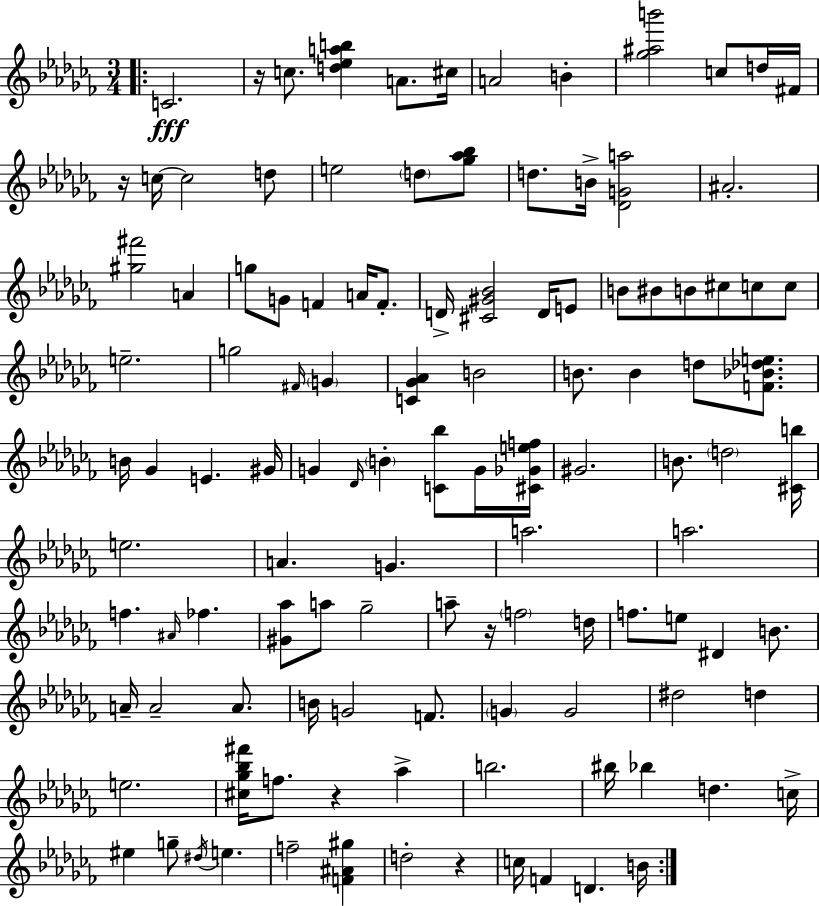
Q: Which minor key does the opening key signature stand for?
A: Ab minor